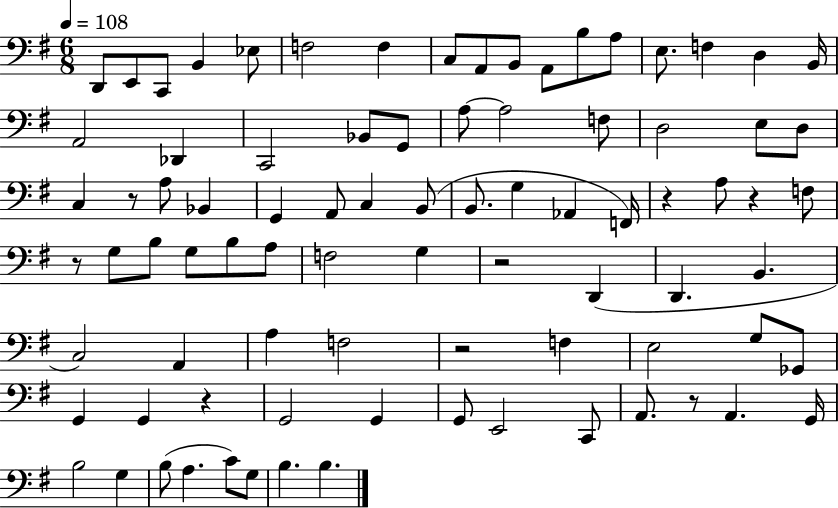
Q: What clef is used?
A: bass